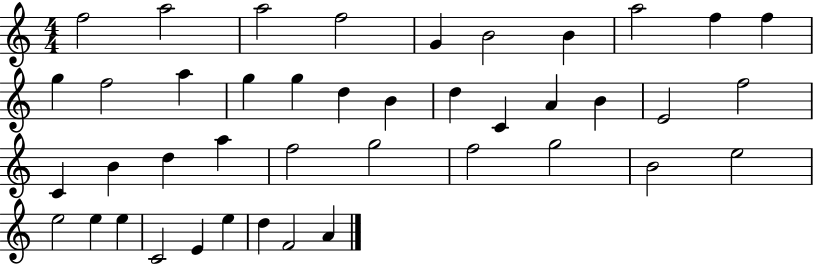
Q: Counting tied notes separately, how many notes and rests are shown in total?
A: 42